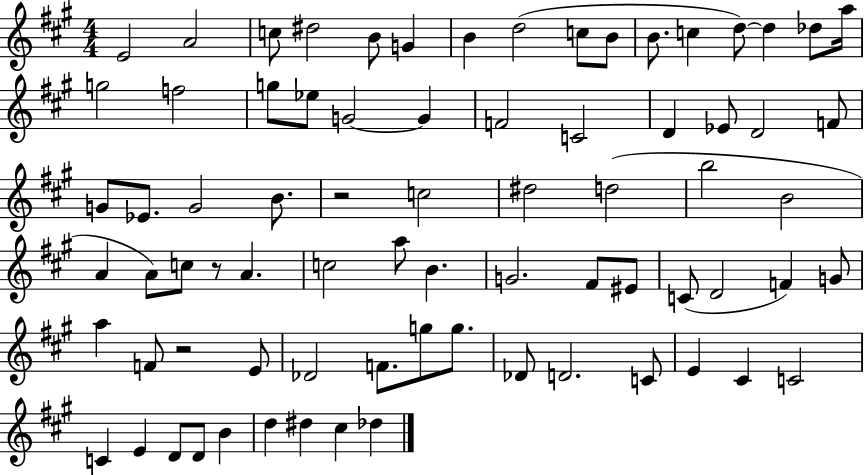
X:1
T:
M:4/4
L:1/8
K:A
E4 A4 | =c ^d4 B =G2 | B2 (d4 =c B | B3/2 =c2 d-) d2 _d a/2 |
=g4 =f4 | =g _e =G4- =G2 | =F4 =C4 | D2 _E D4 =F |
=G _E3/2 =G4 B3/2 | z4 =c4 | ^d4 (=d4 | b4 B4 |
A2 A) =c z A3 | =c4 a B3 | =G6 F ^E | (=C D4 =F2) =G |
a2 =F z4 E | _D4 =F3/2 =g =g3/2 | _D =D6 =C | E2 C2 =C4 |
=C2 E2 D D B2 | d2 ^d2 c2 _d2 |]